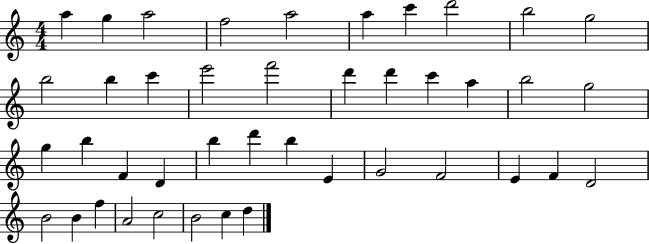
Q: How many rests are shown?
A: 0